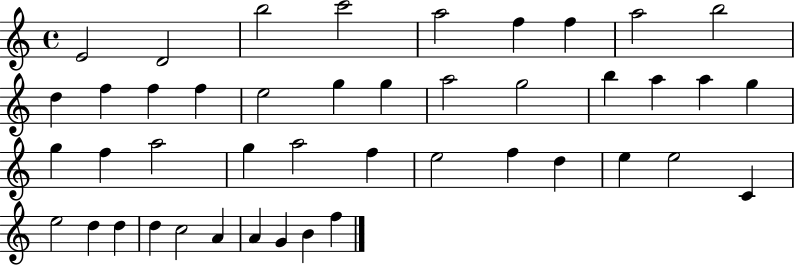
{
  \clef treble
  \time 4/4
  \defaultTimeSignature
  \key c \major
  e'2 d'2 | b''2 c'''2 | a''2 f''4 f''4 | a''2 b''2 | \break d''4 f''4 f''4 f''4 | e''2 g''4 g''4 | a''2 g''2 | b''4 a''4 a''4 g''4 | \break g''4 f''4 a''2 | g''4 a''2 f''4 | e''2 f''4 d''4 | e''4 e''2 c'4 | \break e''2 d''4 d''4 | d''4 c''2 a'4 | a'4 g'4 b'4 f''4 | \bar "|."
}